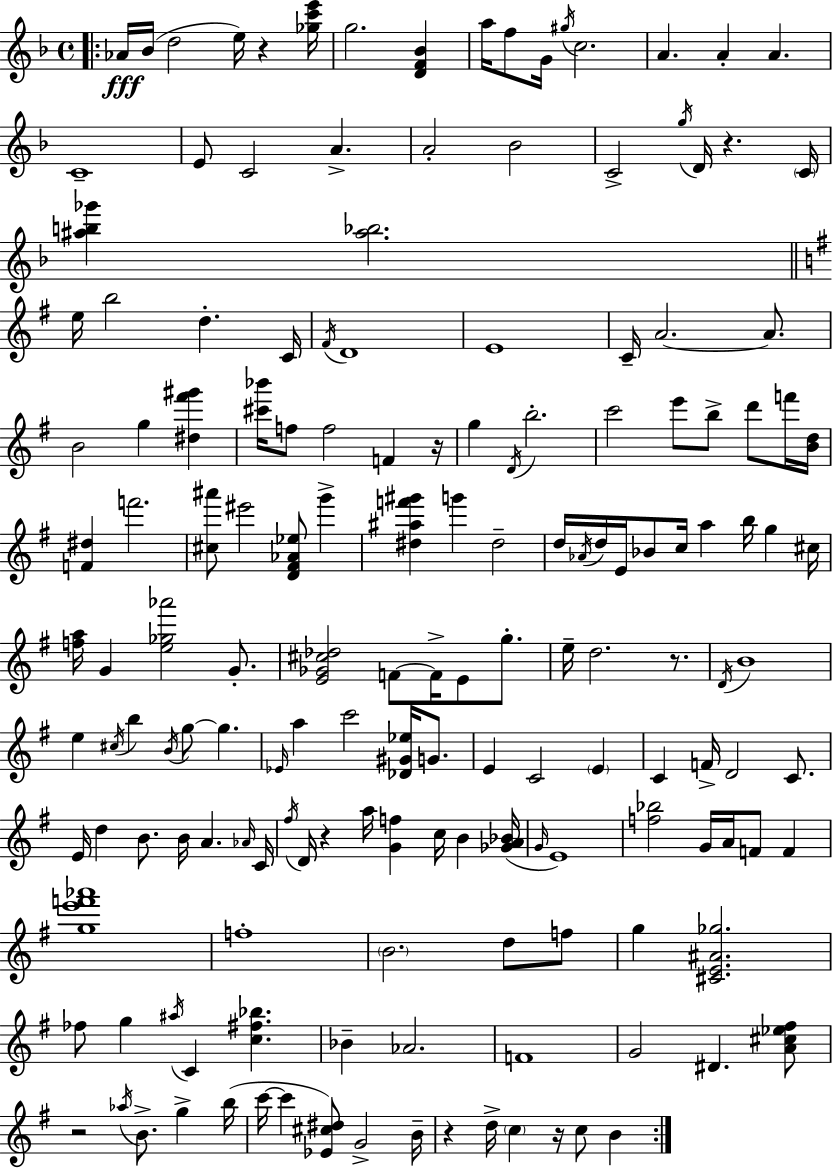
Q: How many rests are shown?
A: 8